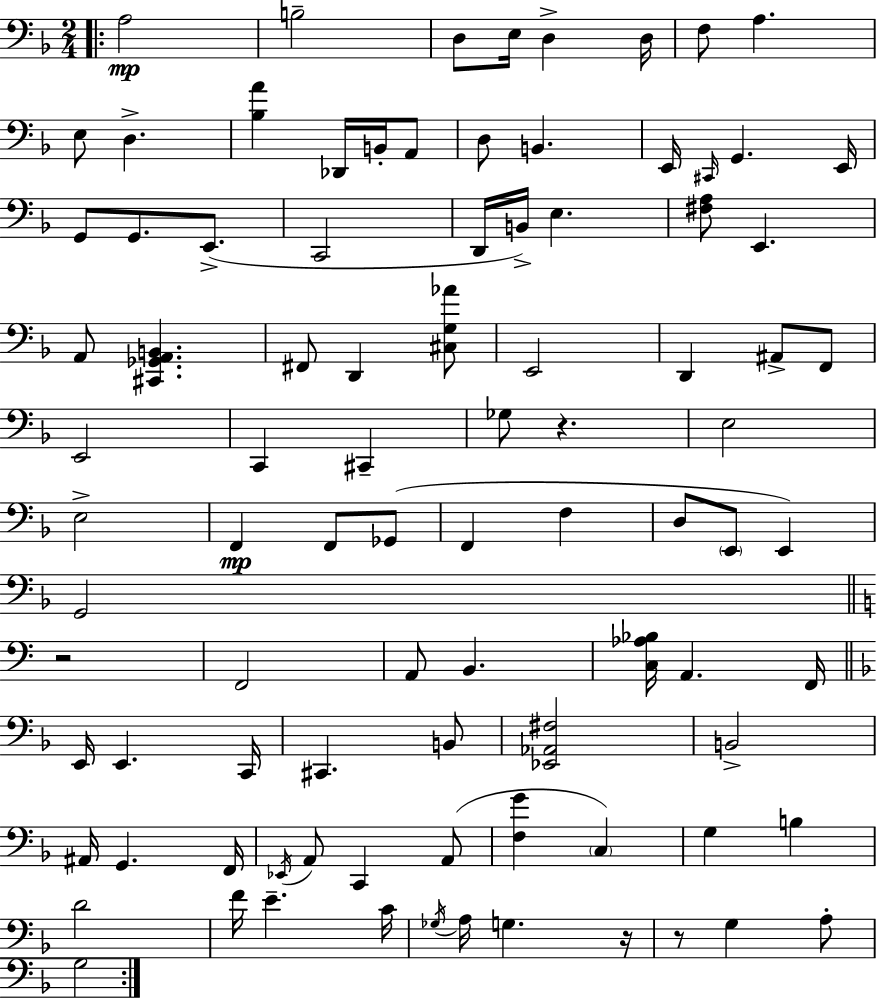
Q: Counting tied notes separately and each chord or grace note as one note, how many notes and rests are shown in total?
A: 91